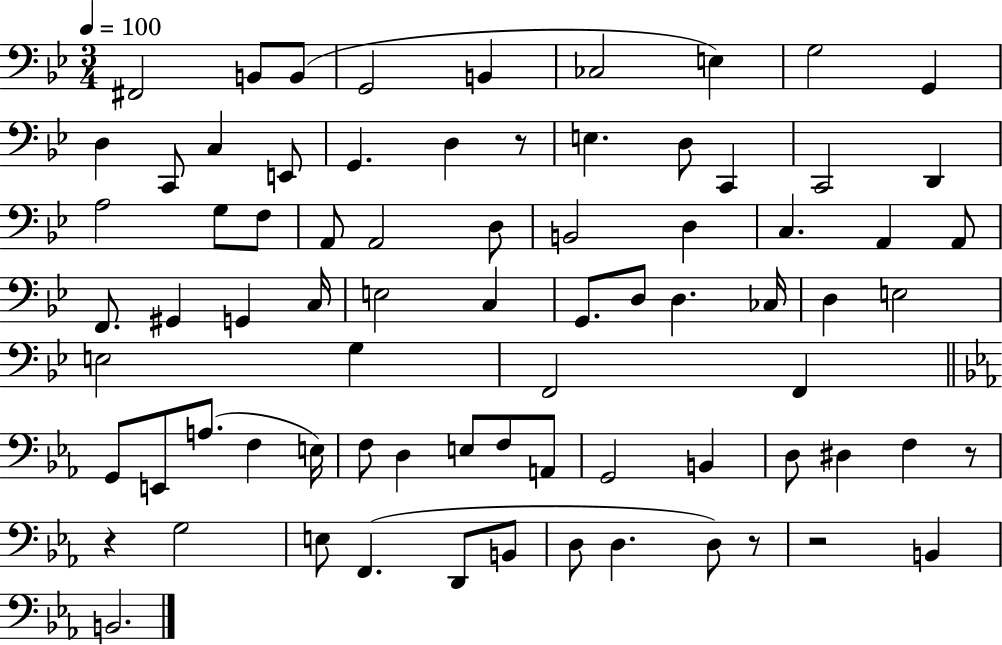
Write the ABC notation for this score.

X:1
T:
M:3/4
L:1/8
Q:1/4=100
K:Bb clef=bass
^F,,4 =B,, (=B,, | G,,4 =B,,2 | _C,4 =E,2) | G,4 G,,2 |
D,2 C,, C,2 =E,, | G,,3 D,2 z | =E,3 D, C,,2 | C,,4 D,,2 |
A,4 G, F, | A,, A,,4 D, | =B,,4 D,2 | C,3 A,,2 A,, |
F,,3/2 ^G,,2 =G,,2 C,/2 | =E,4 C,2 | G,,3/2 D, D,3 _C,/2 | D,2 =E,4 |
=E,4 G,2 | F,,4 F,,2 ||
K:Eb clef=bass
G,, =E,, (=A,3/2 F,2 =E,/2) | F, D,2 =E, F, =A,, | G,,4 =B,,2 | D, ^D,2 F,2 z |
z2 G,4 | =E, (F,,3 D,, =B,, | D, D,3 D,) z | z4 =B,,2 |
=B,,6 |]